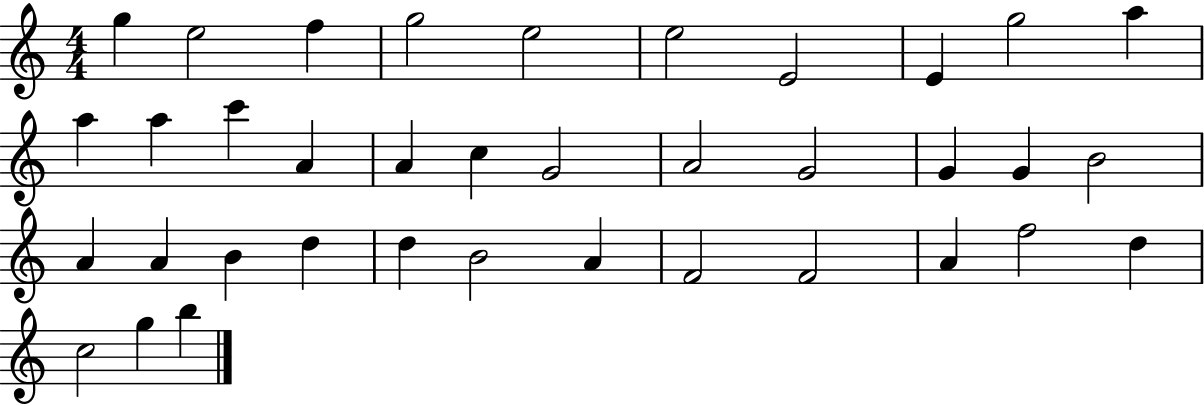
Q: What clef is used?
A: treble